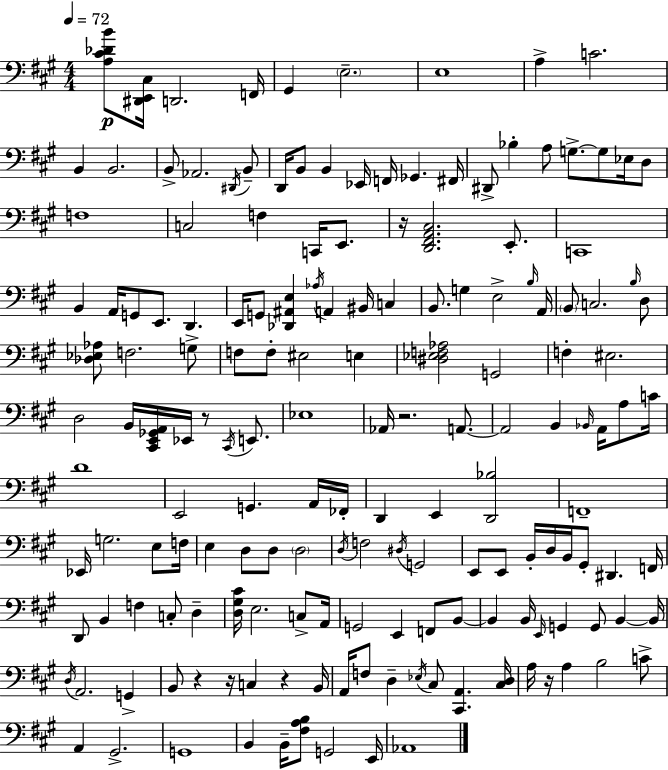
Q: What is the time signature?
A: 4/4